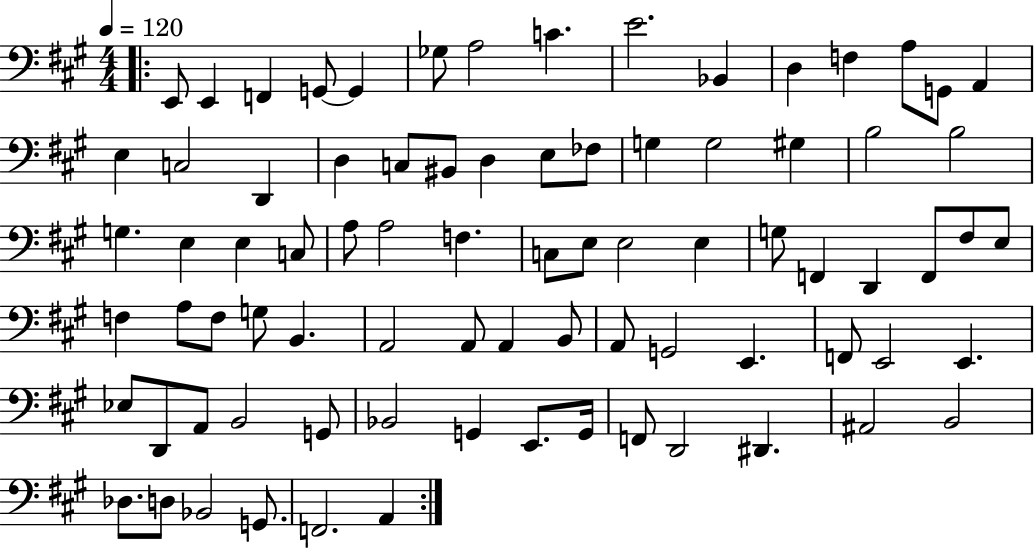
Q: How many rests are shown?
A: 0